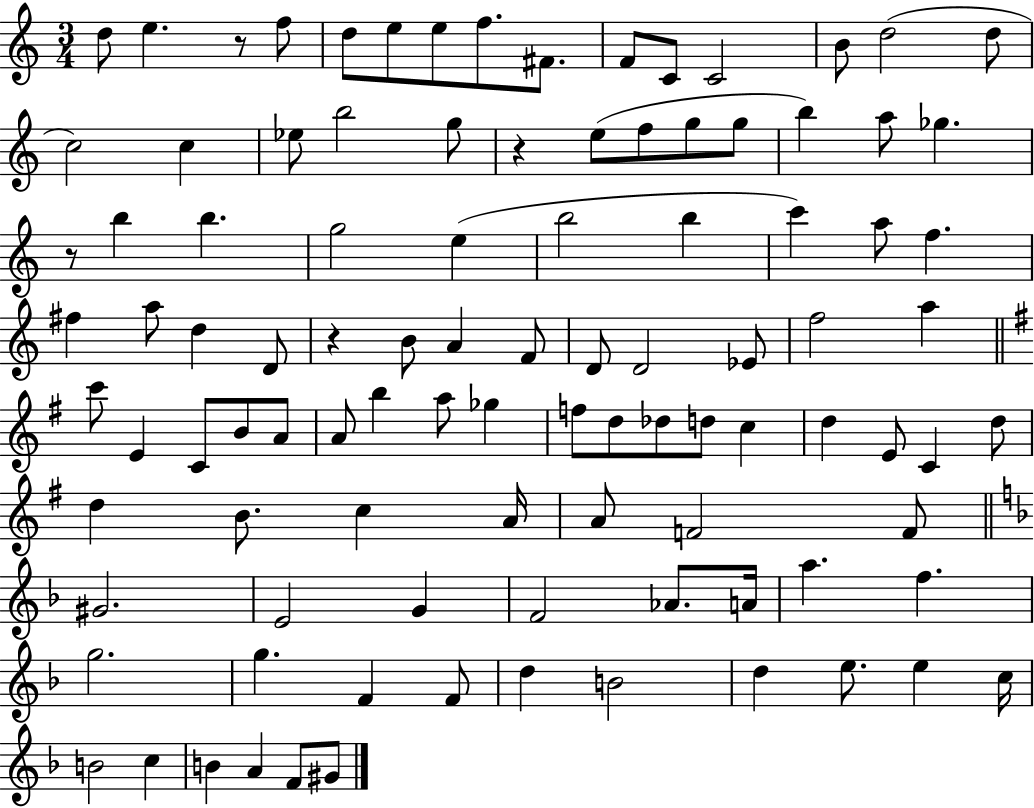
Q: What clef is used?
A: treble